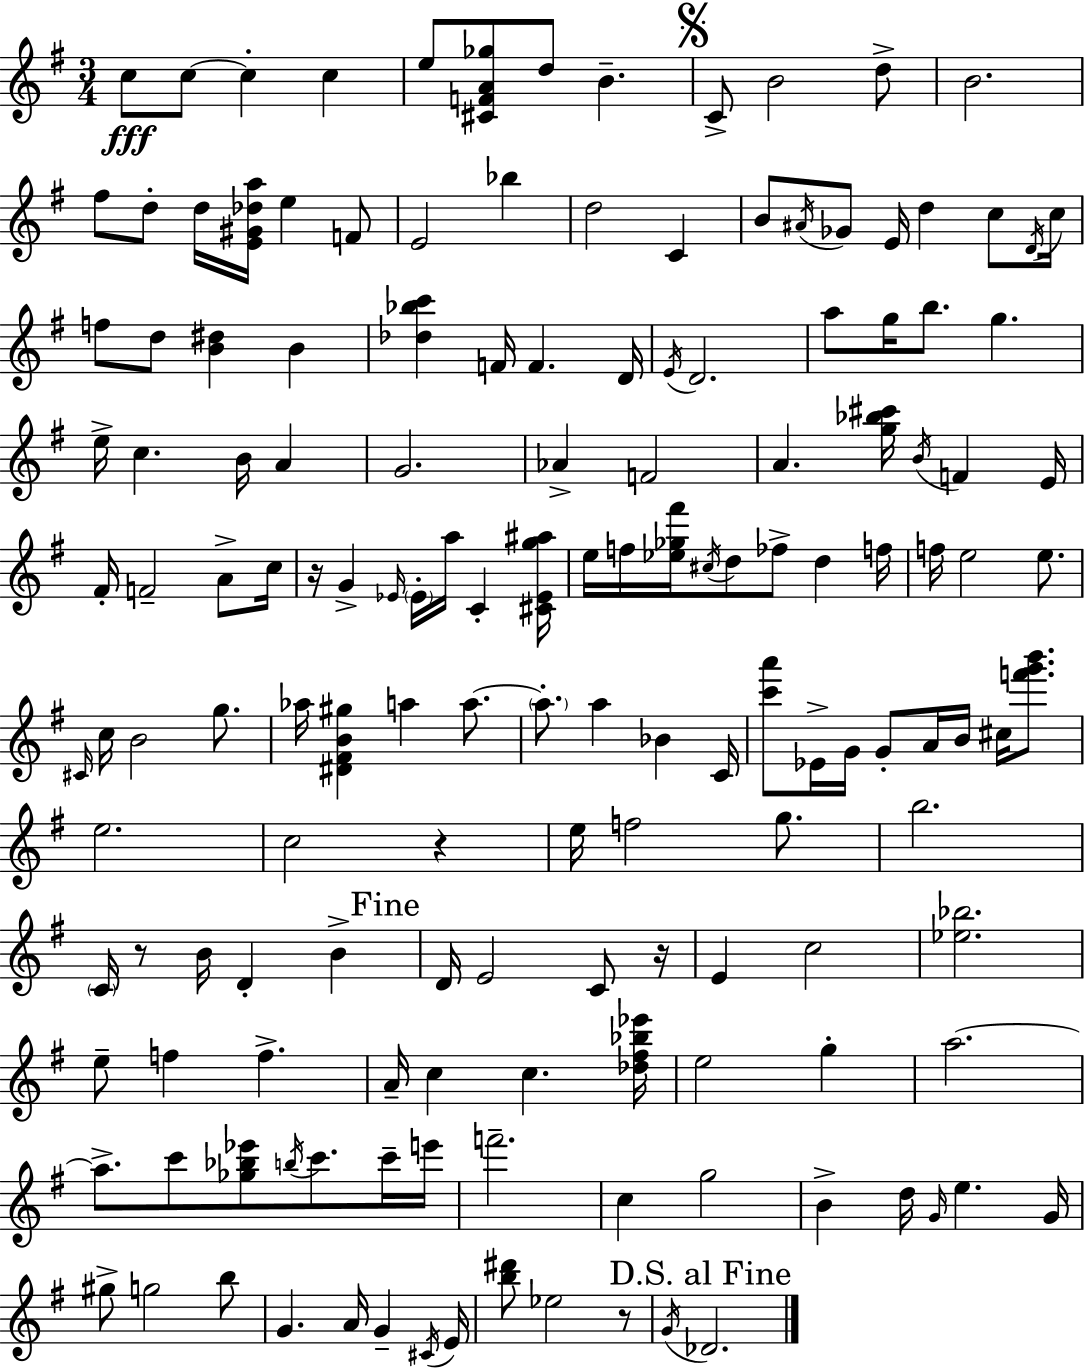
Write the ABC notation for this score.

X:1
T:
M:3/4
L:1/8
K:G
!fff!c c- .c2 c2 | e [^C=FA_g] d !tenuto!B3 !segno!| !accent!C B4 !accent!d | B6 |
f .d d/2 [E^G_da]/2 e2 =F | E4 _b2 | d4 C2 | B {/^A/2} _G E/2 d2 c {/D/2} c/2 |
=f d [B^d]2 B2 | [_d_bc']2 =F/2 =F3 =D/2 | {/E/2} D6 | a g/2 b3/2 g3 |
!accent!e/2 c3 B/2 A2 | G6 | !accent!_A2 =F4 | A3 [g_b^c']/2 {/=B/2} =F2 E/2 |
.F/2 !tenuto!=F4 !accent!A c/2 | z/2 !accent!G2 {_E/2} ._E/2 a/2 .C2 [^C_Eg^a]/2 | e/2 =f/2 [_e_g^f']/2 {/^c/2} d !accent!_f d2 =f/2 | =f/2 e4 e3/2 |
{^C/2} =c/2 B4 g3/2 | _a/2 [^DFB^g]2 =a2 =a3/2- | .a3/2 a2 _B2 C/2 | [c'a'] !accent!_E/2 G/2 .G A/2 B/2 ^c/2 [=f'g'b']3/2 |
e6 | c4 z2 | e/2 =f4 g3/2 | b6 |
C/2 z B/2 .D2 !accent!B2 "^Fine"| D/2 E4 C z/2 | E2 c4 | [_e_b]6 |
!tenuto!e =f2 !accent!=f3 | !tenuto!A/2 c2 c3 [_df_b_e']/2 | e4 .g2 | a6- |
!accent!a3/2 c' [_g_b_e'] {/=b/2} c'3/2 !tenuto!c'/2 =e'/2 | !tenuto!=f'6 | c2 g4 | !accent!B2 d/2 {G/2} e3 G/2 |
!accent!^g =g4 b | G3 A/2 !tenuto!G2 {/^C/2} E/2 | [b^d'] _e4 z | {/G/2} _D6 "^D.S. al Fine"|]